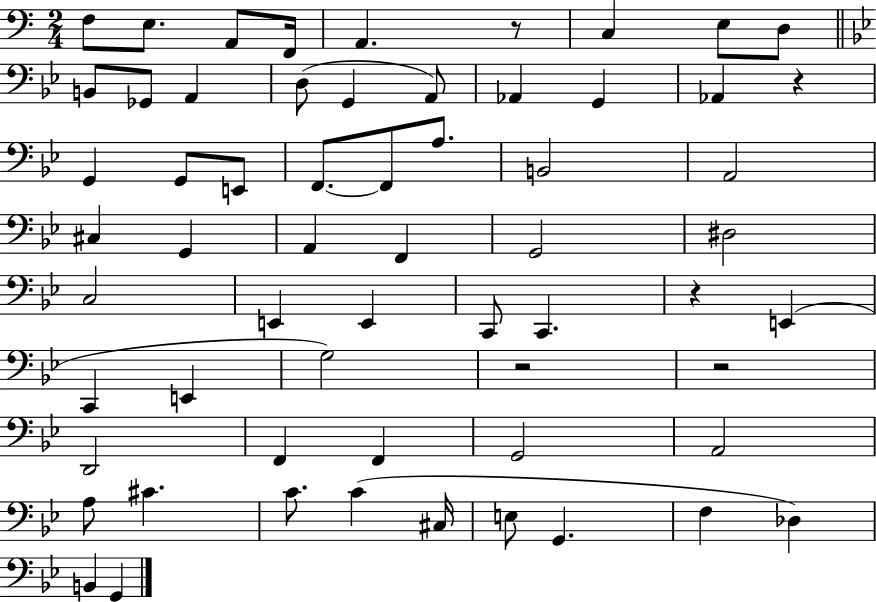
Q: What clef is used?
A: bass